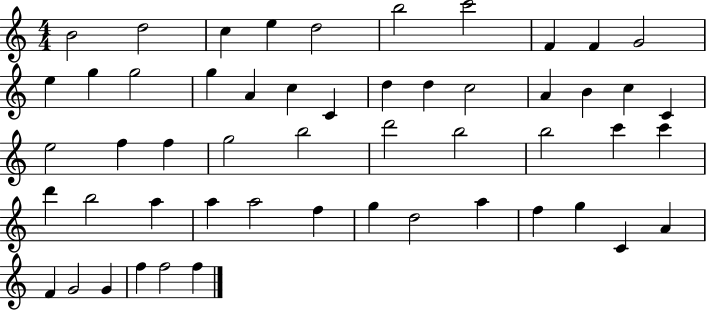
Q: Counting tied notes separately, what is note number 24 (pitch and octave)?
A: C4